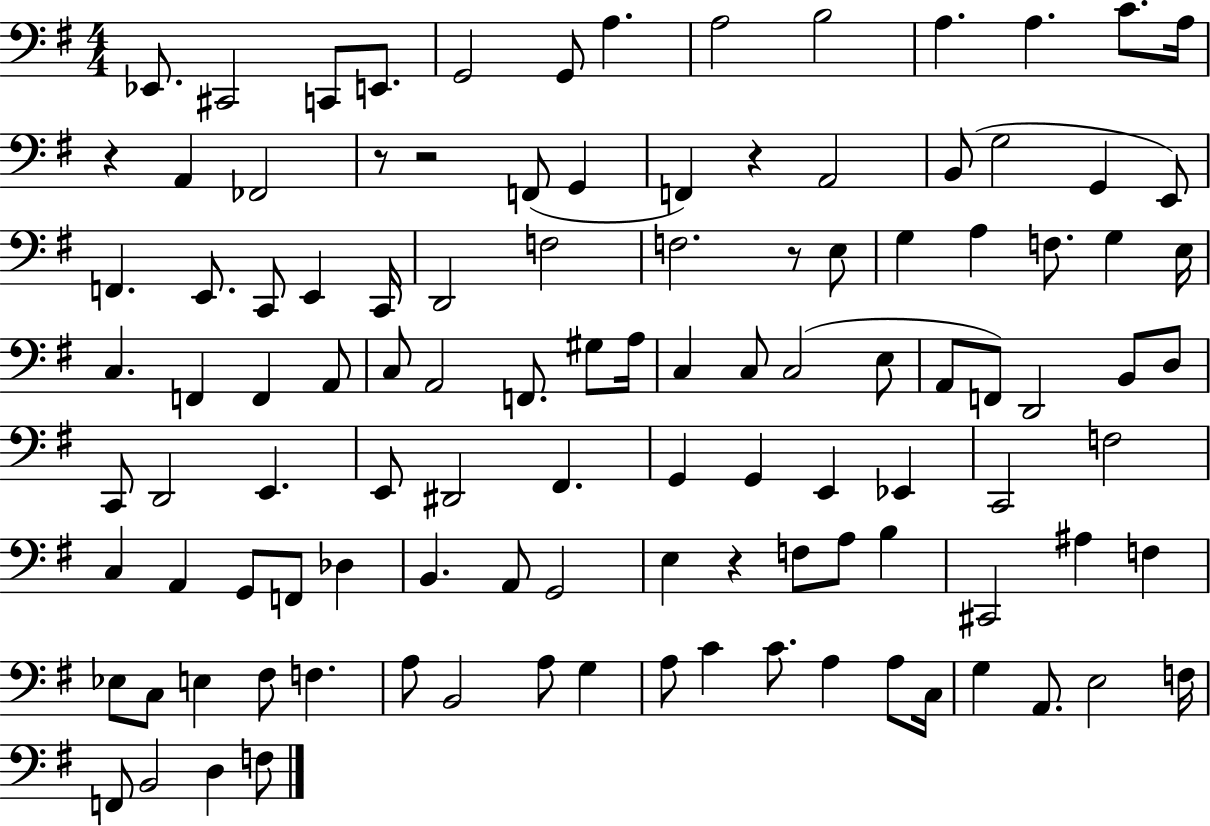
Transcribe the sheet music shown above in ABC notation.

X:1
T:
M:4/4
L:1/8
K:G clef=bass
_E,,3/2 ^C,,4 =C,, =E,,3/2 | G,,4 G,, A,3 | A,4 B,4 | A,3 A,3 C3/2 A,/2 |
z2 A,,2 _F,,4 | z z4 (=F,, G,,2 | =F,,2) z2 A,,4 | (B,, G,4 G,,2 E,,) |
=F,,3 E,,3/2 C,, E,,2 C,,/2 | D,,4 =F,4 | =F,6 z E, | G,2 A,2 =F,3/2 G,2 E,/2 |
C,3 =F,,2 =F,,2 A,, | C, A,,4 =F,,3/2 ^G, A,/2 | C,2 C, (C,4 E, | A,, =F,,) D,,4 B,, D, |
C,, D,,4 E,,3 | E,, ^D,,4 F,,3 | G,,2 G,,2 E,,2 _E,,2 | C,,4 =F,4 |
C,2 A,,2 G,, =F,, _D,2 | B,,3 A,, G,,4 | E,2 z2 =F, A, B,2 | ^C,,4 ^A,2 =F,2 |
_E, C, =E,2 F, =F,3 | A, B,,4 A, G,2 | A, C2 C3/2 A,2 A, C,/2 | G,2 A,,3/2 E,4 =F,/2 |
=F,, B,,4 D,2 =F, |]